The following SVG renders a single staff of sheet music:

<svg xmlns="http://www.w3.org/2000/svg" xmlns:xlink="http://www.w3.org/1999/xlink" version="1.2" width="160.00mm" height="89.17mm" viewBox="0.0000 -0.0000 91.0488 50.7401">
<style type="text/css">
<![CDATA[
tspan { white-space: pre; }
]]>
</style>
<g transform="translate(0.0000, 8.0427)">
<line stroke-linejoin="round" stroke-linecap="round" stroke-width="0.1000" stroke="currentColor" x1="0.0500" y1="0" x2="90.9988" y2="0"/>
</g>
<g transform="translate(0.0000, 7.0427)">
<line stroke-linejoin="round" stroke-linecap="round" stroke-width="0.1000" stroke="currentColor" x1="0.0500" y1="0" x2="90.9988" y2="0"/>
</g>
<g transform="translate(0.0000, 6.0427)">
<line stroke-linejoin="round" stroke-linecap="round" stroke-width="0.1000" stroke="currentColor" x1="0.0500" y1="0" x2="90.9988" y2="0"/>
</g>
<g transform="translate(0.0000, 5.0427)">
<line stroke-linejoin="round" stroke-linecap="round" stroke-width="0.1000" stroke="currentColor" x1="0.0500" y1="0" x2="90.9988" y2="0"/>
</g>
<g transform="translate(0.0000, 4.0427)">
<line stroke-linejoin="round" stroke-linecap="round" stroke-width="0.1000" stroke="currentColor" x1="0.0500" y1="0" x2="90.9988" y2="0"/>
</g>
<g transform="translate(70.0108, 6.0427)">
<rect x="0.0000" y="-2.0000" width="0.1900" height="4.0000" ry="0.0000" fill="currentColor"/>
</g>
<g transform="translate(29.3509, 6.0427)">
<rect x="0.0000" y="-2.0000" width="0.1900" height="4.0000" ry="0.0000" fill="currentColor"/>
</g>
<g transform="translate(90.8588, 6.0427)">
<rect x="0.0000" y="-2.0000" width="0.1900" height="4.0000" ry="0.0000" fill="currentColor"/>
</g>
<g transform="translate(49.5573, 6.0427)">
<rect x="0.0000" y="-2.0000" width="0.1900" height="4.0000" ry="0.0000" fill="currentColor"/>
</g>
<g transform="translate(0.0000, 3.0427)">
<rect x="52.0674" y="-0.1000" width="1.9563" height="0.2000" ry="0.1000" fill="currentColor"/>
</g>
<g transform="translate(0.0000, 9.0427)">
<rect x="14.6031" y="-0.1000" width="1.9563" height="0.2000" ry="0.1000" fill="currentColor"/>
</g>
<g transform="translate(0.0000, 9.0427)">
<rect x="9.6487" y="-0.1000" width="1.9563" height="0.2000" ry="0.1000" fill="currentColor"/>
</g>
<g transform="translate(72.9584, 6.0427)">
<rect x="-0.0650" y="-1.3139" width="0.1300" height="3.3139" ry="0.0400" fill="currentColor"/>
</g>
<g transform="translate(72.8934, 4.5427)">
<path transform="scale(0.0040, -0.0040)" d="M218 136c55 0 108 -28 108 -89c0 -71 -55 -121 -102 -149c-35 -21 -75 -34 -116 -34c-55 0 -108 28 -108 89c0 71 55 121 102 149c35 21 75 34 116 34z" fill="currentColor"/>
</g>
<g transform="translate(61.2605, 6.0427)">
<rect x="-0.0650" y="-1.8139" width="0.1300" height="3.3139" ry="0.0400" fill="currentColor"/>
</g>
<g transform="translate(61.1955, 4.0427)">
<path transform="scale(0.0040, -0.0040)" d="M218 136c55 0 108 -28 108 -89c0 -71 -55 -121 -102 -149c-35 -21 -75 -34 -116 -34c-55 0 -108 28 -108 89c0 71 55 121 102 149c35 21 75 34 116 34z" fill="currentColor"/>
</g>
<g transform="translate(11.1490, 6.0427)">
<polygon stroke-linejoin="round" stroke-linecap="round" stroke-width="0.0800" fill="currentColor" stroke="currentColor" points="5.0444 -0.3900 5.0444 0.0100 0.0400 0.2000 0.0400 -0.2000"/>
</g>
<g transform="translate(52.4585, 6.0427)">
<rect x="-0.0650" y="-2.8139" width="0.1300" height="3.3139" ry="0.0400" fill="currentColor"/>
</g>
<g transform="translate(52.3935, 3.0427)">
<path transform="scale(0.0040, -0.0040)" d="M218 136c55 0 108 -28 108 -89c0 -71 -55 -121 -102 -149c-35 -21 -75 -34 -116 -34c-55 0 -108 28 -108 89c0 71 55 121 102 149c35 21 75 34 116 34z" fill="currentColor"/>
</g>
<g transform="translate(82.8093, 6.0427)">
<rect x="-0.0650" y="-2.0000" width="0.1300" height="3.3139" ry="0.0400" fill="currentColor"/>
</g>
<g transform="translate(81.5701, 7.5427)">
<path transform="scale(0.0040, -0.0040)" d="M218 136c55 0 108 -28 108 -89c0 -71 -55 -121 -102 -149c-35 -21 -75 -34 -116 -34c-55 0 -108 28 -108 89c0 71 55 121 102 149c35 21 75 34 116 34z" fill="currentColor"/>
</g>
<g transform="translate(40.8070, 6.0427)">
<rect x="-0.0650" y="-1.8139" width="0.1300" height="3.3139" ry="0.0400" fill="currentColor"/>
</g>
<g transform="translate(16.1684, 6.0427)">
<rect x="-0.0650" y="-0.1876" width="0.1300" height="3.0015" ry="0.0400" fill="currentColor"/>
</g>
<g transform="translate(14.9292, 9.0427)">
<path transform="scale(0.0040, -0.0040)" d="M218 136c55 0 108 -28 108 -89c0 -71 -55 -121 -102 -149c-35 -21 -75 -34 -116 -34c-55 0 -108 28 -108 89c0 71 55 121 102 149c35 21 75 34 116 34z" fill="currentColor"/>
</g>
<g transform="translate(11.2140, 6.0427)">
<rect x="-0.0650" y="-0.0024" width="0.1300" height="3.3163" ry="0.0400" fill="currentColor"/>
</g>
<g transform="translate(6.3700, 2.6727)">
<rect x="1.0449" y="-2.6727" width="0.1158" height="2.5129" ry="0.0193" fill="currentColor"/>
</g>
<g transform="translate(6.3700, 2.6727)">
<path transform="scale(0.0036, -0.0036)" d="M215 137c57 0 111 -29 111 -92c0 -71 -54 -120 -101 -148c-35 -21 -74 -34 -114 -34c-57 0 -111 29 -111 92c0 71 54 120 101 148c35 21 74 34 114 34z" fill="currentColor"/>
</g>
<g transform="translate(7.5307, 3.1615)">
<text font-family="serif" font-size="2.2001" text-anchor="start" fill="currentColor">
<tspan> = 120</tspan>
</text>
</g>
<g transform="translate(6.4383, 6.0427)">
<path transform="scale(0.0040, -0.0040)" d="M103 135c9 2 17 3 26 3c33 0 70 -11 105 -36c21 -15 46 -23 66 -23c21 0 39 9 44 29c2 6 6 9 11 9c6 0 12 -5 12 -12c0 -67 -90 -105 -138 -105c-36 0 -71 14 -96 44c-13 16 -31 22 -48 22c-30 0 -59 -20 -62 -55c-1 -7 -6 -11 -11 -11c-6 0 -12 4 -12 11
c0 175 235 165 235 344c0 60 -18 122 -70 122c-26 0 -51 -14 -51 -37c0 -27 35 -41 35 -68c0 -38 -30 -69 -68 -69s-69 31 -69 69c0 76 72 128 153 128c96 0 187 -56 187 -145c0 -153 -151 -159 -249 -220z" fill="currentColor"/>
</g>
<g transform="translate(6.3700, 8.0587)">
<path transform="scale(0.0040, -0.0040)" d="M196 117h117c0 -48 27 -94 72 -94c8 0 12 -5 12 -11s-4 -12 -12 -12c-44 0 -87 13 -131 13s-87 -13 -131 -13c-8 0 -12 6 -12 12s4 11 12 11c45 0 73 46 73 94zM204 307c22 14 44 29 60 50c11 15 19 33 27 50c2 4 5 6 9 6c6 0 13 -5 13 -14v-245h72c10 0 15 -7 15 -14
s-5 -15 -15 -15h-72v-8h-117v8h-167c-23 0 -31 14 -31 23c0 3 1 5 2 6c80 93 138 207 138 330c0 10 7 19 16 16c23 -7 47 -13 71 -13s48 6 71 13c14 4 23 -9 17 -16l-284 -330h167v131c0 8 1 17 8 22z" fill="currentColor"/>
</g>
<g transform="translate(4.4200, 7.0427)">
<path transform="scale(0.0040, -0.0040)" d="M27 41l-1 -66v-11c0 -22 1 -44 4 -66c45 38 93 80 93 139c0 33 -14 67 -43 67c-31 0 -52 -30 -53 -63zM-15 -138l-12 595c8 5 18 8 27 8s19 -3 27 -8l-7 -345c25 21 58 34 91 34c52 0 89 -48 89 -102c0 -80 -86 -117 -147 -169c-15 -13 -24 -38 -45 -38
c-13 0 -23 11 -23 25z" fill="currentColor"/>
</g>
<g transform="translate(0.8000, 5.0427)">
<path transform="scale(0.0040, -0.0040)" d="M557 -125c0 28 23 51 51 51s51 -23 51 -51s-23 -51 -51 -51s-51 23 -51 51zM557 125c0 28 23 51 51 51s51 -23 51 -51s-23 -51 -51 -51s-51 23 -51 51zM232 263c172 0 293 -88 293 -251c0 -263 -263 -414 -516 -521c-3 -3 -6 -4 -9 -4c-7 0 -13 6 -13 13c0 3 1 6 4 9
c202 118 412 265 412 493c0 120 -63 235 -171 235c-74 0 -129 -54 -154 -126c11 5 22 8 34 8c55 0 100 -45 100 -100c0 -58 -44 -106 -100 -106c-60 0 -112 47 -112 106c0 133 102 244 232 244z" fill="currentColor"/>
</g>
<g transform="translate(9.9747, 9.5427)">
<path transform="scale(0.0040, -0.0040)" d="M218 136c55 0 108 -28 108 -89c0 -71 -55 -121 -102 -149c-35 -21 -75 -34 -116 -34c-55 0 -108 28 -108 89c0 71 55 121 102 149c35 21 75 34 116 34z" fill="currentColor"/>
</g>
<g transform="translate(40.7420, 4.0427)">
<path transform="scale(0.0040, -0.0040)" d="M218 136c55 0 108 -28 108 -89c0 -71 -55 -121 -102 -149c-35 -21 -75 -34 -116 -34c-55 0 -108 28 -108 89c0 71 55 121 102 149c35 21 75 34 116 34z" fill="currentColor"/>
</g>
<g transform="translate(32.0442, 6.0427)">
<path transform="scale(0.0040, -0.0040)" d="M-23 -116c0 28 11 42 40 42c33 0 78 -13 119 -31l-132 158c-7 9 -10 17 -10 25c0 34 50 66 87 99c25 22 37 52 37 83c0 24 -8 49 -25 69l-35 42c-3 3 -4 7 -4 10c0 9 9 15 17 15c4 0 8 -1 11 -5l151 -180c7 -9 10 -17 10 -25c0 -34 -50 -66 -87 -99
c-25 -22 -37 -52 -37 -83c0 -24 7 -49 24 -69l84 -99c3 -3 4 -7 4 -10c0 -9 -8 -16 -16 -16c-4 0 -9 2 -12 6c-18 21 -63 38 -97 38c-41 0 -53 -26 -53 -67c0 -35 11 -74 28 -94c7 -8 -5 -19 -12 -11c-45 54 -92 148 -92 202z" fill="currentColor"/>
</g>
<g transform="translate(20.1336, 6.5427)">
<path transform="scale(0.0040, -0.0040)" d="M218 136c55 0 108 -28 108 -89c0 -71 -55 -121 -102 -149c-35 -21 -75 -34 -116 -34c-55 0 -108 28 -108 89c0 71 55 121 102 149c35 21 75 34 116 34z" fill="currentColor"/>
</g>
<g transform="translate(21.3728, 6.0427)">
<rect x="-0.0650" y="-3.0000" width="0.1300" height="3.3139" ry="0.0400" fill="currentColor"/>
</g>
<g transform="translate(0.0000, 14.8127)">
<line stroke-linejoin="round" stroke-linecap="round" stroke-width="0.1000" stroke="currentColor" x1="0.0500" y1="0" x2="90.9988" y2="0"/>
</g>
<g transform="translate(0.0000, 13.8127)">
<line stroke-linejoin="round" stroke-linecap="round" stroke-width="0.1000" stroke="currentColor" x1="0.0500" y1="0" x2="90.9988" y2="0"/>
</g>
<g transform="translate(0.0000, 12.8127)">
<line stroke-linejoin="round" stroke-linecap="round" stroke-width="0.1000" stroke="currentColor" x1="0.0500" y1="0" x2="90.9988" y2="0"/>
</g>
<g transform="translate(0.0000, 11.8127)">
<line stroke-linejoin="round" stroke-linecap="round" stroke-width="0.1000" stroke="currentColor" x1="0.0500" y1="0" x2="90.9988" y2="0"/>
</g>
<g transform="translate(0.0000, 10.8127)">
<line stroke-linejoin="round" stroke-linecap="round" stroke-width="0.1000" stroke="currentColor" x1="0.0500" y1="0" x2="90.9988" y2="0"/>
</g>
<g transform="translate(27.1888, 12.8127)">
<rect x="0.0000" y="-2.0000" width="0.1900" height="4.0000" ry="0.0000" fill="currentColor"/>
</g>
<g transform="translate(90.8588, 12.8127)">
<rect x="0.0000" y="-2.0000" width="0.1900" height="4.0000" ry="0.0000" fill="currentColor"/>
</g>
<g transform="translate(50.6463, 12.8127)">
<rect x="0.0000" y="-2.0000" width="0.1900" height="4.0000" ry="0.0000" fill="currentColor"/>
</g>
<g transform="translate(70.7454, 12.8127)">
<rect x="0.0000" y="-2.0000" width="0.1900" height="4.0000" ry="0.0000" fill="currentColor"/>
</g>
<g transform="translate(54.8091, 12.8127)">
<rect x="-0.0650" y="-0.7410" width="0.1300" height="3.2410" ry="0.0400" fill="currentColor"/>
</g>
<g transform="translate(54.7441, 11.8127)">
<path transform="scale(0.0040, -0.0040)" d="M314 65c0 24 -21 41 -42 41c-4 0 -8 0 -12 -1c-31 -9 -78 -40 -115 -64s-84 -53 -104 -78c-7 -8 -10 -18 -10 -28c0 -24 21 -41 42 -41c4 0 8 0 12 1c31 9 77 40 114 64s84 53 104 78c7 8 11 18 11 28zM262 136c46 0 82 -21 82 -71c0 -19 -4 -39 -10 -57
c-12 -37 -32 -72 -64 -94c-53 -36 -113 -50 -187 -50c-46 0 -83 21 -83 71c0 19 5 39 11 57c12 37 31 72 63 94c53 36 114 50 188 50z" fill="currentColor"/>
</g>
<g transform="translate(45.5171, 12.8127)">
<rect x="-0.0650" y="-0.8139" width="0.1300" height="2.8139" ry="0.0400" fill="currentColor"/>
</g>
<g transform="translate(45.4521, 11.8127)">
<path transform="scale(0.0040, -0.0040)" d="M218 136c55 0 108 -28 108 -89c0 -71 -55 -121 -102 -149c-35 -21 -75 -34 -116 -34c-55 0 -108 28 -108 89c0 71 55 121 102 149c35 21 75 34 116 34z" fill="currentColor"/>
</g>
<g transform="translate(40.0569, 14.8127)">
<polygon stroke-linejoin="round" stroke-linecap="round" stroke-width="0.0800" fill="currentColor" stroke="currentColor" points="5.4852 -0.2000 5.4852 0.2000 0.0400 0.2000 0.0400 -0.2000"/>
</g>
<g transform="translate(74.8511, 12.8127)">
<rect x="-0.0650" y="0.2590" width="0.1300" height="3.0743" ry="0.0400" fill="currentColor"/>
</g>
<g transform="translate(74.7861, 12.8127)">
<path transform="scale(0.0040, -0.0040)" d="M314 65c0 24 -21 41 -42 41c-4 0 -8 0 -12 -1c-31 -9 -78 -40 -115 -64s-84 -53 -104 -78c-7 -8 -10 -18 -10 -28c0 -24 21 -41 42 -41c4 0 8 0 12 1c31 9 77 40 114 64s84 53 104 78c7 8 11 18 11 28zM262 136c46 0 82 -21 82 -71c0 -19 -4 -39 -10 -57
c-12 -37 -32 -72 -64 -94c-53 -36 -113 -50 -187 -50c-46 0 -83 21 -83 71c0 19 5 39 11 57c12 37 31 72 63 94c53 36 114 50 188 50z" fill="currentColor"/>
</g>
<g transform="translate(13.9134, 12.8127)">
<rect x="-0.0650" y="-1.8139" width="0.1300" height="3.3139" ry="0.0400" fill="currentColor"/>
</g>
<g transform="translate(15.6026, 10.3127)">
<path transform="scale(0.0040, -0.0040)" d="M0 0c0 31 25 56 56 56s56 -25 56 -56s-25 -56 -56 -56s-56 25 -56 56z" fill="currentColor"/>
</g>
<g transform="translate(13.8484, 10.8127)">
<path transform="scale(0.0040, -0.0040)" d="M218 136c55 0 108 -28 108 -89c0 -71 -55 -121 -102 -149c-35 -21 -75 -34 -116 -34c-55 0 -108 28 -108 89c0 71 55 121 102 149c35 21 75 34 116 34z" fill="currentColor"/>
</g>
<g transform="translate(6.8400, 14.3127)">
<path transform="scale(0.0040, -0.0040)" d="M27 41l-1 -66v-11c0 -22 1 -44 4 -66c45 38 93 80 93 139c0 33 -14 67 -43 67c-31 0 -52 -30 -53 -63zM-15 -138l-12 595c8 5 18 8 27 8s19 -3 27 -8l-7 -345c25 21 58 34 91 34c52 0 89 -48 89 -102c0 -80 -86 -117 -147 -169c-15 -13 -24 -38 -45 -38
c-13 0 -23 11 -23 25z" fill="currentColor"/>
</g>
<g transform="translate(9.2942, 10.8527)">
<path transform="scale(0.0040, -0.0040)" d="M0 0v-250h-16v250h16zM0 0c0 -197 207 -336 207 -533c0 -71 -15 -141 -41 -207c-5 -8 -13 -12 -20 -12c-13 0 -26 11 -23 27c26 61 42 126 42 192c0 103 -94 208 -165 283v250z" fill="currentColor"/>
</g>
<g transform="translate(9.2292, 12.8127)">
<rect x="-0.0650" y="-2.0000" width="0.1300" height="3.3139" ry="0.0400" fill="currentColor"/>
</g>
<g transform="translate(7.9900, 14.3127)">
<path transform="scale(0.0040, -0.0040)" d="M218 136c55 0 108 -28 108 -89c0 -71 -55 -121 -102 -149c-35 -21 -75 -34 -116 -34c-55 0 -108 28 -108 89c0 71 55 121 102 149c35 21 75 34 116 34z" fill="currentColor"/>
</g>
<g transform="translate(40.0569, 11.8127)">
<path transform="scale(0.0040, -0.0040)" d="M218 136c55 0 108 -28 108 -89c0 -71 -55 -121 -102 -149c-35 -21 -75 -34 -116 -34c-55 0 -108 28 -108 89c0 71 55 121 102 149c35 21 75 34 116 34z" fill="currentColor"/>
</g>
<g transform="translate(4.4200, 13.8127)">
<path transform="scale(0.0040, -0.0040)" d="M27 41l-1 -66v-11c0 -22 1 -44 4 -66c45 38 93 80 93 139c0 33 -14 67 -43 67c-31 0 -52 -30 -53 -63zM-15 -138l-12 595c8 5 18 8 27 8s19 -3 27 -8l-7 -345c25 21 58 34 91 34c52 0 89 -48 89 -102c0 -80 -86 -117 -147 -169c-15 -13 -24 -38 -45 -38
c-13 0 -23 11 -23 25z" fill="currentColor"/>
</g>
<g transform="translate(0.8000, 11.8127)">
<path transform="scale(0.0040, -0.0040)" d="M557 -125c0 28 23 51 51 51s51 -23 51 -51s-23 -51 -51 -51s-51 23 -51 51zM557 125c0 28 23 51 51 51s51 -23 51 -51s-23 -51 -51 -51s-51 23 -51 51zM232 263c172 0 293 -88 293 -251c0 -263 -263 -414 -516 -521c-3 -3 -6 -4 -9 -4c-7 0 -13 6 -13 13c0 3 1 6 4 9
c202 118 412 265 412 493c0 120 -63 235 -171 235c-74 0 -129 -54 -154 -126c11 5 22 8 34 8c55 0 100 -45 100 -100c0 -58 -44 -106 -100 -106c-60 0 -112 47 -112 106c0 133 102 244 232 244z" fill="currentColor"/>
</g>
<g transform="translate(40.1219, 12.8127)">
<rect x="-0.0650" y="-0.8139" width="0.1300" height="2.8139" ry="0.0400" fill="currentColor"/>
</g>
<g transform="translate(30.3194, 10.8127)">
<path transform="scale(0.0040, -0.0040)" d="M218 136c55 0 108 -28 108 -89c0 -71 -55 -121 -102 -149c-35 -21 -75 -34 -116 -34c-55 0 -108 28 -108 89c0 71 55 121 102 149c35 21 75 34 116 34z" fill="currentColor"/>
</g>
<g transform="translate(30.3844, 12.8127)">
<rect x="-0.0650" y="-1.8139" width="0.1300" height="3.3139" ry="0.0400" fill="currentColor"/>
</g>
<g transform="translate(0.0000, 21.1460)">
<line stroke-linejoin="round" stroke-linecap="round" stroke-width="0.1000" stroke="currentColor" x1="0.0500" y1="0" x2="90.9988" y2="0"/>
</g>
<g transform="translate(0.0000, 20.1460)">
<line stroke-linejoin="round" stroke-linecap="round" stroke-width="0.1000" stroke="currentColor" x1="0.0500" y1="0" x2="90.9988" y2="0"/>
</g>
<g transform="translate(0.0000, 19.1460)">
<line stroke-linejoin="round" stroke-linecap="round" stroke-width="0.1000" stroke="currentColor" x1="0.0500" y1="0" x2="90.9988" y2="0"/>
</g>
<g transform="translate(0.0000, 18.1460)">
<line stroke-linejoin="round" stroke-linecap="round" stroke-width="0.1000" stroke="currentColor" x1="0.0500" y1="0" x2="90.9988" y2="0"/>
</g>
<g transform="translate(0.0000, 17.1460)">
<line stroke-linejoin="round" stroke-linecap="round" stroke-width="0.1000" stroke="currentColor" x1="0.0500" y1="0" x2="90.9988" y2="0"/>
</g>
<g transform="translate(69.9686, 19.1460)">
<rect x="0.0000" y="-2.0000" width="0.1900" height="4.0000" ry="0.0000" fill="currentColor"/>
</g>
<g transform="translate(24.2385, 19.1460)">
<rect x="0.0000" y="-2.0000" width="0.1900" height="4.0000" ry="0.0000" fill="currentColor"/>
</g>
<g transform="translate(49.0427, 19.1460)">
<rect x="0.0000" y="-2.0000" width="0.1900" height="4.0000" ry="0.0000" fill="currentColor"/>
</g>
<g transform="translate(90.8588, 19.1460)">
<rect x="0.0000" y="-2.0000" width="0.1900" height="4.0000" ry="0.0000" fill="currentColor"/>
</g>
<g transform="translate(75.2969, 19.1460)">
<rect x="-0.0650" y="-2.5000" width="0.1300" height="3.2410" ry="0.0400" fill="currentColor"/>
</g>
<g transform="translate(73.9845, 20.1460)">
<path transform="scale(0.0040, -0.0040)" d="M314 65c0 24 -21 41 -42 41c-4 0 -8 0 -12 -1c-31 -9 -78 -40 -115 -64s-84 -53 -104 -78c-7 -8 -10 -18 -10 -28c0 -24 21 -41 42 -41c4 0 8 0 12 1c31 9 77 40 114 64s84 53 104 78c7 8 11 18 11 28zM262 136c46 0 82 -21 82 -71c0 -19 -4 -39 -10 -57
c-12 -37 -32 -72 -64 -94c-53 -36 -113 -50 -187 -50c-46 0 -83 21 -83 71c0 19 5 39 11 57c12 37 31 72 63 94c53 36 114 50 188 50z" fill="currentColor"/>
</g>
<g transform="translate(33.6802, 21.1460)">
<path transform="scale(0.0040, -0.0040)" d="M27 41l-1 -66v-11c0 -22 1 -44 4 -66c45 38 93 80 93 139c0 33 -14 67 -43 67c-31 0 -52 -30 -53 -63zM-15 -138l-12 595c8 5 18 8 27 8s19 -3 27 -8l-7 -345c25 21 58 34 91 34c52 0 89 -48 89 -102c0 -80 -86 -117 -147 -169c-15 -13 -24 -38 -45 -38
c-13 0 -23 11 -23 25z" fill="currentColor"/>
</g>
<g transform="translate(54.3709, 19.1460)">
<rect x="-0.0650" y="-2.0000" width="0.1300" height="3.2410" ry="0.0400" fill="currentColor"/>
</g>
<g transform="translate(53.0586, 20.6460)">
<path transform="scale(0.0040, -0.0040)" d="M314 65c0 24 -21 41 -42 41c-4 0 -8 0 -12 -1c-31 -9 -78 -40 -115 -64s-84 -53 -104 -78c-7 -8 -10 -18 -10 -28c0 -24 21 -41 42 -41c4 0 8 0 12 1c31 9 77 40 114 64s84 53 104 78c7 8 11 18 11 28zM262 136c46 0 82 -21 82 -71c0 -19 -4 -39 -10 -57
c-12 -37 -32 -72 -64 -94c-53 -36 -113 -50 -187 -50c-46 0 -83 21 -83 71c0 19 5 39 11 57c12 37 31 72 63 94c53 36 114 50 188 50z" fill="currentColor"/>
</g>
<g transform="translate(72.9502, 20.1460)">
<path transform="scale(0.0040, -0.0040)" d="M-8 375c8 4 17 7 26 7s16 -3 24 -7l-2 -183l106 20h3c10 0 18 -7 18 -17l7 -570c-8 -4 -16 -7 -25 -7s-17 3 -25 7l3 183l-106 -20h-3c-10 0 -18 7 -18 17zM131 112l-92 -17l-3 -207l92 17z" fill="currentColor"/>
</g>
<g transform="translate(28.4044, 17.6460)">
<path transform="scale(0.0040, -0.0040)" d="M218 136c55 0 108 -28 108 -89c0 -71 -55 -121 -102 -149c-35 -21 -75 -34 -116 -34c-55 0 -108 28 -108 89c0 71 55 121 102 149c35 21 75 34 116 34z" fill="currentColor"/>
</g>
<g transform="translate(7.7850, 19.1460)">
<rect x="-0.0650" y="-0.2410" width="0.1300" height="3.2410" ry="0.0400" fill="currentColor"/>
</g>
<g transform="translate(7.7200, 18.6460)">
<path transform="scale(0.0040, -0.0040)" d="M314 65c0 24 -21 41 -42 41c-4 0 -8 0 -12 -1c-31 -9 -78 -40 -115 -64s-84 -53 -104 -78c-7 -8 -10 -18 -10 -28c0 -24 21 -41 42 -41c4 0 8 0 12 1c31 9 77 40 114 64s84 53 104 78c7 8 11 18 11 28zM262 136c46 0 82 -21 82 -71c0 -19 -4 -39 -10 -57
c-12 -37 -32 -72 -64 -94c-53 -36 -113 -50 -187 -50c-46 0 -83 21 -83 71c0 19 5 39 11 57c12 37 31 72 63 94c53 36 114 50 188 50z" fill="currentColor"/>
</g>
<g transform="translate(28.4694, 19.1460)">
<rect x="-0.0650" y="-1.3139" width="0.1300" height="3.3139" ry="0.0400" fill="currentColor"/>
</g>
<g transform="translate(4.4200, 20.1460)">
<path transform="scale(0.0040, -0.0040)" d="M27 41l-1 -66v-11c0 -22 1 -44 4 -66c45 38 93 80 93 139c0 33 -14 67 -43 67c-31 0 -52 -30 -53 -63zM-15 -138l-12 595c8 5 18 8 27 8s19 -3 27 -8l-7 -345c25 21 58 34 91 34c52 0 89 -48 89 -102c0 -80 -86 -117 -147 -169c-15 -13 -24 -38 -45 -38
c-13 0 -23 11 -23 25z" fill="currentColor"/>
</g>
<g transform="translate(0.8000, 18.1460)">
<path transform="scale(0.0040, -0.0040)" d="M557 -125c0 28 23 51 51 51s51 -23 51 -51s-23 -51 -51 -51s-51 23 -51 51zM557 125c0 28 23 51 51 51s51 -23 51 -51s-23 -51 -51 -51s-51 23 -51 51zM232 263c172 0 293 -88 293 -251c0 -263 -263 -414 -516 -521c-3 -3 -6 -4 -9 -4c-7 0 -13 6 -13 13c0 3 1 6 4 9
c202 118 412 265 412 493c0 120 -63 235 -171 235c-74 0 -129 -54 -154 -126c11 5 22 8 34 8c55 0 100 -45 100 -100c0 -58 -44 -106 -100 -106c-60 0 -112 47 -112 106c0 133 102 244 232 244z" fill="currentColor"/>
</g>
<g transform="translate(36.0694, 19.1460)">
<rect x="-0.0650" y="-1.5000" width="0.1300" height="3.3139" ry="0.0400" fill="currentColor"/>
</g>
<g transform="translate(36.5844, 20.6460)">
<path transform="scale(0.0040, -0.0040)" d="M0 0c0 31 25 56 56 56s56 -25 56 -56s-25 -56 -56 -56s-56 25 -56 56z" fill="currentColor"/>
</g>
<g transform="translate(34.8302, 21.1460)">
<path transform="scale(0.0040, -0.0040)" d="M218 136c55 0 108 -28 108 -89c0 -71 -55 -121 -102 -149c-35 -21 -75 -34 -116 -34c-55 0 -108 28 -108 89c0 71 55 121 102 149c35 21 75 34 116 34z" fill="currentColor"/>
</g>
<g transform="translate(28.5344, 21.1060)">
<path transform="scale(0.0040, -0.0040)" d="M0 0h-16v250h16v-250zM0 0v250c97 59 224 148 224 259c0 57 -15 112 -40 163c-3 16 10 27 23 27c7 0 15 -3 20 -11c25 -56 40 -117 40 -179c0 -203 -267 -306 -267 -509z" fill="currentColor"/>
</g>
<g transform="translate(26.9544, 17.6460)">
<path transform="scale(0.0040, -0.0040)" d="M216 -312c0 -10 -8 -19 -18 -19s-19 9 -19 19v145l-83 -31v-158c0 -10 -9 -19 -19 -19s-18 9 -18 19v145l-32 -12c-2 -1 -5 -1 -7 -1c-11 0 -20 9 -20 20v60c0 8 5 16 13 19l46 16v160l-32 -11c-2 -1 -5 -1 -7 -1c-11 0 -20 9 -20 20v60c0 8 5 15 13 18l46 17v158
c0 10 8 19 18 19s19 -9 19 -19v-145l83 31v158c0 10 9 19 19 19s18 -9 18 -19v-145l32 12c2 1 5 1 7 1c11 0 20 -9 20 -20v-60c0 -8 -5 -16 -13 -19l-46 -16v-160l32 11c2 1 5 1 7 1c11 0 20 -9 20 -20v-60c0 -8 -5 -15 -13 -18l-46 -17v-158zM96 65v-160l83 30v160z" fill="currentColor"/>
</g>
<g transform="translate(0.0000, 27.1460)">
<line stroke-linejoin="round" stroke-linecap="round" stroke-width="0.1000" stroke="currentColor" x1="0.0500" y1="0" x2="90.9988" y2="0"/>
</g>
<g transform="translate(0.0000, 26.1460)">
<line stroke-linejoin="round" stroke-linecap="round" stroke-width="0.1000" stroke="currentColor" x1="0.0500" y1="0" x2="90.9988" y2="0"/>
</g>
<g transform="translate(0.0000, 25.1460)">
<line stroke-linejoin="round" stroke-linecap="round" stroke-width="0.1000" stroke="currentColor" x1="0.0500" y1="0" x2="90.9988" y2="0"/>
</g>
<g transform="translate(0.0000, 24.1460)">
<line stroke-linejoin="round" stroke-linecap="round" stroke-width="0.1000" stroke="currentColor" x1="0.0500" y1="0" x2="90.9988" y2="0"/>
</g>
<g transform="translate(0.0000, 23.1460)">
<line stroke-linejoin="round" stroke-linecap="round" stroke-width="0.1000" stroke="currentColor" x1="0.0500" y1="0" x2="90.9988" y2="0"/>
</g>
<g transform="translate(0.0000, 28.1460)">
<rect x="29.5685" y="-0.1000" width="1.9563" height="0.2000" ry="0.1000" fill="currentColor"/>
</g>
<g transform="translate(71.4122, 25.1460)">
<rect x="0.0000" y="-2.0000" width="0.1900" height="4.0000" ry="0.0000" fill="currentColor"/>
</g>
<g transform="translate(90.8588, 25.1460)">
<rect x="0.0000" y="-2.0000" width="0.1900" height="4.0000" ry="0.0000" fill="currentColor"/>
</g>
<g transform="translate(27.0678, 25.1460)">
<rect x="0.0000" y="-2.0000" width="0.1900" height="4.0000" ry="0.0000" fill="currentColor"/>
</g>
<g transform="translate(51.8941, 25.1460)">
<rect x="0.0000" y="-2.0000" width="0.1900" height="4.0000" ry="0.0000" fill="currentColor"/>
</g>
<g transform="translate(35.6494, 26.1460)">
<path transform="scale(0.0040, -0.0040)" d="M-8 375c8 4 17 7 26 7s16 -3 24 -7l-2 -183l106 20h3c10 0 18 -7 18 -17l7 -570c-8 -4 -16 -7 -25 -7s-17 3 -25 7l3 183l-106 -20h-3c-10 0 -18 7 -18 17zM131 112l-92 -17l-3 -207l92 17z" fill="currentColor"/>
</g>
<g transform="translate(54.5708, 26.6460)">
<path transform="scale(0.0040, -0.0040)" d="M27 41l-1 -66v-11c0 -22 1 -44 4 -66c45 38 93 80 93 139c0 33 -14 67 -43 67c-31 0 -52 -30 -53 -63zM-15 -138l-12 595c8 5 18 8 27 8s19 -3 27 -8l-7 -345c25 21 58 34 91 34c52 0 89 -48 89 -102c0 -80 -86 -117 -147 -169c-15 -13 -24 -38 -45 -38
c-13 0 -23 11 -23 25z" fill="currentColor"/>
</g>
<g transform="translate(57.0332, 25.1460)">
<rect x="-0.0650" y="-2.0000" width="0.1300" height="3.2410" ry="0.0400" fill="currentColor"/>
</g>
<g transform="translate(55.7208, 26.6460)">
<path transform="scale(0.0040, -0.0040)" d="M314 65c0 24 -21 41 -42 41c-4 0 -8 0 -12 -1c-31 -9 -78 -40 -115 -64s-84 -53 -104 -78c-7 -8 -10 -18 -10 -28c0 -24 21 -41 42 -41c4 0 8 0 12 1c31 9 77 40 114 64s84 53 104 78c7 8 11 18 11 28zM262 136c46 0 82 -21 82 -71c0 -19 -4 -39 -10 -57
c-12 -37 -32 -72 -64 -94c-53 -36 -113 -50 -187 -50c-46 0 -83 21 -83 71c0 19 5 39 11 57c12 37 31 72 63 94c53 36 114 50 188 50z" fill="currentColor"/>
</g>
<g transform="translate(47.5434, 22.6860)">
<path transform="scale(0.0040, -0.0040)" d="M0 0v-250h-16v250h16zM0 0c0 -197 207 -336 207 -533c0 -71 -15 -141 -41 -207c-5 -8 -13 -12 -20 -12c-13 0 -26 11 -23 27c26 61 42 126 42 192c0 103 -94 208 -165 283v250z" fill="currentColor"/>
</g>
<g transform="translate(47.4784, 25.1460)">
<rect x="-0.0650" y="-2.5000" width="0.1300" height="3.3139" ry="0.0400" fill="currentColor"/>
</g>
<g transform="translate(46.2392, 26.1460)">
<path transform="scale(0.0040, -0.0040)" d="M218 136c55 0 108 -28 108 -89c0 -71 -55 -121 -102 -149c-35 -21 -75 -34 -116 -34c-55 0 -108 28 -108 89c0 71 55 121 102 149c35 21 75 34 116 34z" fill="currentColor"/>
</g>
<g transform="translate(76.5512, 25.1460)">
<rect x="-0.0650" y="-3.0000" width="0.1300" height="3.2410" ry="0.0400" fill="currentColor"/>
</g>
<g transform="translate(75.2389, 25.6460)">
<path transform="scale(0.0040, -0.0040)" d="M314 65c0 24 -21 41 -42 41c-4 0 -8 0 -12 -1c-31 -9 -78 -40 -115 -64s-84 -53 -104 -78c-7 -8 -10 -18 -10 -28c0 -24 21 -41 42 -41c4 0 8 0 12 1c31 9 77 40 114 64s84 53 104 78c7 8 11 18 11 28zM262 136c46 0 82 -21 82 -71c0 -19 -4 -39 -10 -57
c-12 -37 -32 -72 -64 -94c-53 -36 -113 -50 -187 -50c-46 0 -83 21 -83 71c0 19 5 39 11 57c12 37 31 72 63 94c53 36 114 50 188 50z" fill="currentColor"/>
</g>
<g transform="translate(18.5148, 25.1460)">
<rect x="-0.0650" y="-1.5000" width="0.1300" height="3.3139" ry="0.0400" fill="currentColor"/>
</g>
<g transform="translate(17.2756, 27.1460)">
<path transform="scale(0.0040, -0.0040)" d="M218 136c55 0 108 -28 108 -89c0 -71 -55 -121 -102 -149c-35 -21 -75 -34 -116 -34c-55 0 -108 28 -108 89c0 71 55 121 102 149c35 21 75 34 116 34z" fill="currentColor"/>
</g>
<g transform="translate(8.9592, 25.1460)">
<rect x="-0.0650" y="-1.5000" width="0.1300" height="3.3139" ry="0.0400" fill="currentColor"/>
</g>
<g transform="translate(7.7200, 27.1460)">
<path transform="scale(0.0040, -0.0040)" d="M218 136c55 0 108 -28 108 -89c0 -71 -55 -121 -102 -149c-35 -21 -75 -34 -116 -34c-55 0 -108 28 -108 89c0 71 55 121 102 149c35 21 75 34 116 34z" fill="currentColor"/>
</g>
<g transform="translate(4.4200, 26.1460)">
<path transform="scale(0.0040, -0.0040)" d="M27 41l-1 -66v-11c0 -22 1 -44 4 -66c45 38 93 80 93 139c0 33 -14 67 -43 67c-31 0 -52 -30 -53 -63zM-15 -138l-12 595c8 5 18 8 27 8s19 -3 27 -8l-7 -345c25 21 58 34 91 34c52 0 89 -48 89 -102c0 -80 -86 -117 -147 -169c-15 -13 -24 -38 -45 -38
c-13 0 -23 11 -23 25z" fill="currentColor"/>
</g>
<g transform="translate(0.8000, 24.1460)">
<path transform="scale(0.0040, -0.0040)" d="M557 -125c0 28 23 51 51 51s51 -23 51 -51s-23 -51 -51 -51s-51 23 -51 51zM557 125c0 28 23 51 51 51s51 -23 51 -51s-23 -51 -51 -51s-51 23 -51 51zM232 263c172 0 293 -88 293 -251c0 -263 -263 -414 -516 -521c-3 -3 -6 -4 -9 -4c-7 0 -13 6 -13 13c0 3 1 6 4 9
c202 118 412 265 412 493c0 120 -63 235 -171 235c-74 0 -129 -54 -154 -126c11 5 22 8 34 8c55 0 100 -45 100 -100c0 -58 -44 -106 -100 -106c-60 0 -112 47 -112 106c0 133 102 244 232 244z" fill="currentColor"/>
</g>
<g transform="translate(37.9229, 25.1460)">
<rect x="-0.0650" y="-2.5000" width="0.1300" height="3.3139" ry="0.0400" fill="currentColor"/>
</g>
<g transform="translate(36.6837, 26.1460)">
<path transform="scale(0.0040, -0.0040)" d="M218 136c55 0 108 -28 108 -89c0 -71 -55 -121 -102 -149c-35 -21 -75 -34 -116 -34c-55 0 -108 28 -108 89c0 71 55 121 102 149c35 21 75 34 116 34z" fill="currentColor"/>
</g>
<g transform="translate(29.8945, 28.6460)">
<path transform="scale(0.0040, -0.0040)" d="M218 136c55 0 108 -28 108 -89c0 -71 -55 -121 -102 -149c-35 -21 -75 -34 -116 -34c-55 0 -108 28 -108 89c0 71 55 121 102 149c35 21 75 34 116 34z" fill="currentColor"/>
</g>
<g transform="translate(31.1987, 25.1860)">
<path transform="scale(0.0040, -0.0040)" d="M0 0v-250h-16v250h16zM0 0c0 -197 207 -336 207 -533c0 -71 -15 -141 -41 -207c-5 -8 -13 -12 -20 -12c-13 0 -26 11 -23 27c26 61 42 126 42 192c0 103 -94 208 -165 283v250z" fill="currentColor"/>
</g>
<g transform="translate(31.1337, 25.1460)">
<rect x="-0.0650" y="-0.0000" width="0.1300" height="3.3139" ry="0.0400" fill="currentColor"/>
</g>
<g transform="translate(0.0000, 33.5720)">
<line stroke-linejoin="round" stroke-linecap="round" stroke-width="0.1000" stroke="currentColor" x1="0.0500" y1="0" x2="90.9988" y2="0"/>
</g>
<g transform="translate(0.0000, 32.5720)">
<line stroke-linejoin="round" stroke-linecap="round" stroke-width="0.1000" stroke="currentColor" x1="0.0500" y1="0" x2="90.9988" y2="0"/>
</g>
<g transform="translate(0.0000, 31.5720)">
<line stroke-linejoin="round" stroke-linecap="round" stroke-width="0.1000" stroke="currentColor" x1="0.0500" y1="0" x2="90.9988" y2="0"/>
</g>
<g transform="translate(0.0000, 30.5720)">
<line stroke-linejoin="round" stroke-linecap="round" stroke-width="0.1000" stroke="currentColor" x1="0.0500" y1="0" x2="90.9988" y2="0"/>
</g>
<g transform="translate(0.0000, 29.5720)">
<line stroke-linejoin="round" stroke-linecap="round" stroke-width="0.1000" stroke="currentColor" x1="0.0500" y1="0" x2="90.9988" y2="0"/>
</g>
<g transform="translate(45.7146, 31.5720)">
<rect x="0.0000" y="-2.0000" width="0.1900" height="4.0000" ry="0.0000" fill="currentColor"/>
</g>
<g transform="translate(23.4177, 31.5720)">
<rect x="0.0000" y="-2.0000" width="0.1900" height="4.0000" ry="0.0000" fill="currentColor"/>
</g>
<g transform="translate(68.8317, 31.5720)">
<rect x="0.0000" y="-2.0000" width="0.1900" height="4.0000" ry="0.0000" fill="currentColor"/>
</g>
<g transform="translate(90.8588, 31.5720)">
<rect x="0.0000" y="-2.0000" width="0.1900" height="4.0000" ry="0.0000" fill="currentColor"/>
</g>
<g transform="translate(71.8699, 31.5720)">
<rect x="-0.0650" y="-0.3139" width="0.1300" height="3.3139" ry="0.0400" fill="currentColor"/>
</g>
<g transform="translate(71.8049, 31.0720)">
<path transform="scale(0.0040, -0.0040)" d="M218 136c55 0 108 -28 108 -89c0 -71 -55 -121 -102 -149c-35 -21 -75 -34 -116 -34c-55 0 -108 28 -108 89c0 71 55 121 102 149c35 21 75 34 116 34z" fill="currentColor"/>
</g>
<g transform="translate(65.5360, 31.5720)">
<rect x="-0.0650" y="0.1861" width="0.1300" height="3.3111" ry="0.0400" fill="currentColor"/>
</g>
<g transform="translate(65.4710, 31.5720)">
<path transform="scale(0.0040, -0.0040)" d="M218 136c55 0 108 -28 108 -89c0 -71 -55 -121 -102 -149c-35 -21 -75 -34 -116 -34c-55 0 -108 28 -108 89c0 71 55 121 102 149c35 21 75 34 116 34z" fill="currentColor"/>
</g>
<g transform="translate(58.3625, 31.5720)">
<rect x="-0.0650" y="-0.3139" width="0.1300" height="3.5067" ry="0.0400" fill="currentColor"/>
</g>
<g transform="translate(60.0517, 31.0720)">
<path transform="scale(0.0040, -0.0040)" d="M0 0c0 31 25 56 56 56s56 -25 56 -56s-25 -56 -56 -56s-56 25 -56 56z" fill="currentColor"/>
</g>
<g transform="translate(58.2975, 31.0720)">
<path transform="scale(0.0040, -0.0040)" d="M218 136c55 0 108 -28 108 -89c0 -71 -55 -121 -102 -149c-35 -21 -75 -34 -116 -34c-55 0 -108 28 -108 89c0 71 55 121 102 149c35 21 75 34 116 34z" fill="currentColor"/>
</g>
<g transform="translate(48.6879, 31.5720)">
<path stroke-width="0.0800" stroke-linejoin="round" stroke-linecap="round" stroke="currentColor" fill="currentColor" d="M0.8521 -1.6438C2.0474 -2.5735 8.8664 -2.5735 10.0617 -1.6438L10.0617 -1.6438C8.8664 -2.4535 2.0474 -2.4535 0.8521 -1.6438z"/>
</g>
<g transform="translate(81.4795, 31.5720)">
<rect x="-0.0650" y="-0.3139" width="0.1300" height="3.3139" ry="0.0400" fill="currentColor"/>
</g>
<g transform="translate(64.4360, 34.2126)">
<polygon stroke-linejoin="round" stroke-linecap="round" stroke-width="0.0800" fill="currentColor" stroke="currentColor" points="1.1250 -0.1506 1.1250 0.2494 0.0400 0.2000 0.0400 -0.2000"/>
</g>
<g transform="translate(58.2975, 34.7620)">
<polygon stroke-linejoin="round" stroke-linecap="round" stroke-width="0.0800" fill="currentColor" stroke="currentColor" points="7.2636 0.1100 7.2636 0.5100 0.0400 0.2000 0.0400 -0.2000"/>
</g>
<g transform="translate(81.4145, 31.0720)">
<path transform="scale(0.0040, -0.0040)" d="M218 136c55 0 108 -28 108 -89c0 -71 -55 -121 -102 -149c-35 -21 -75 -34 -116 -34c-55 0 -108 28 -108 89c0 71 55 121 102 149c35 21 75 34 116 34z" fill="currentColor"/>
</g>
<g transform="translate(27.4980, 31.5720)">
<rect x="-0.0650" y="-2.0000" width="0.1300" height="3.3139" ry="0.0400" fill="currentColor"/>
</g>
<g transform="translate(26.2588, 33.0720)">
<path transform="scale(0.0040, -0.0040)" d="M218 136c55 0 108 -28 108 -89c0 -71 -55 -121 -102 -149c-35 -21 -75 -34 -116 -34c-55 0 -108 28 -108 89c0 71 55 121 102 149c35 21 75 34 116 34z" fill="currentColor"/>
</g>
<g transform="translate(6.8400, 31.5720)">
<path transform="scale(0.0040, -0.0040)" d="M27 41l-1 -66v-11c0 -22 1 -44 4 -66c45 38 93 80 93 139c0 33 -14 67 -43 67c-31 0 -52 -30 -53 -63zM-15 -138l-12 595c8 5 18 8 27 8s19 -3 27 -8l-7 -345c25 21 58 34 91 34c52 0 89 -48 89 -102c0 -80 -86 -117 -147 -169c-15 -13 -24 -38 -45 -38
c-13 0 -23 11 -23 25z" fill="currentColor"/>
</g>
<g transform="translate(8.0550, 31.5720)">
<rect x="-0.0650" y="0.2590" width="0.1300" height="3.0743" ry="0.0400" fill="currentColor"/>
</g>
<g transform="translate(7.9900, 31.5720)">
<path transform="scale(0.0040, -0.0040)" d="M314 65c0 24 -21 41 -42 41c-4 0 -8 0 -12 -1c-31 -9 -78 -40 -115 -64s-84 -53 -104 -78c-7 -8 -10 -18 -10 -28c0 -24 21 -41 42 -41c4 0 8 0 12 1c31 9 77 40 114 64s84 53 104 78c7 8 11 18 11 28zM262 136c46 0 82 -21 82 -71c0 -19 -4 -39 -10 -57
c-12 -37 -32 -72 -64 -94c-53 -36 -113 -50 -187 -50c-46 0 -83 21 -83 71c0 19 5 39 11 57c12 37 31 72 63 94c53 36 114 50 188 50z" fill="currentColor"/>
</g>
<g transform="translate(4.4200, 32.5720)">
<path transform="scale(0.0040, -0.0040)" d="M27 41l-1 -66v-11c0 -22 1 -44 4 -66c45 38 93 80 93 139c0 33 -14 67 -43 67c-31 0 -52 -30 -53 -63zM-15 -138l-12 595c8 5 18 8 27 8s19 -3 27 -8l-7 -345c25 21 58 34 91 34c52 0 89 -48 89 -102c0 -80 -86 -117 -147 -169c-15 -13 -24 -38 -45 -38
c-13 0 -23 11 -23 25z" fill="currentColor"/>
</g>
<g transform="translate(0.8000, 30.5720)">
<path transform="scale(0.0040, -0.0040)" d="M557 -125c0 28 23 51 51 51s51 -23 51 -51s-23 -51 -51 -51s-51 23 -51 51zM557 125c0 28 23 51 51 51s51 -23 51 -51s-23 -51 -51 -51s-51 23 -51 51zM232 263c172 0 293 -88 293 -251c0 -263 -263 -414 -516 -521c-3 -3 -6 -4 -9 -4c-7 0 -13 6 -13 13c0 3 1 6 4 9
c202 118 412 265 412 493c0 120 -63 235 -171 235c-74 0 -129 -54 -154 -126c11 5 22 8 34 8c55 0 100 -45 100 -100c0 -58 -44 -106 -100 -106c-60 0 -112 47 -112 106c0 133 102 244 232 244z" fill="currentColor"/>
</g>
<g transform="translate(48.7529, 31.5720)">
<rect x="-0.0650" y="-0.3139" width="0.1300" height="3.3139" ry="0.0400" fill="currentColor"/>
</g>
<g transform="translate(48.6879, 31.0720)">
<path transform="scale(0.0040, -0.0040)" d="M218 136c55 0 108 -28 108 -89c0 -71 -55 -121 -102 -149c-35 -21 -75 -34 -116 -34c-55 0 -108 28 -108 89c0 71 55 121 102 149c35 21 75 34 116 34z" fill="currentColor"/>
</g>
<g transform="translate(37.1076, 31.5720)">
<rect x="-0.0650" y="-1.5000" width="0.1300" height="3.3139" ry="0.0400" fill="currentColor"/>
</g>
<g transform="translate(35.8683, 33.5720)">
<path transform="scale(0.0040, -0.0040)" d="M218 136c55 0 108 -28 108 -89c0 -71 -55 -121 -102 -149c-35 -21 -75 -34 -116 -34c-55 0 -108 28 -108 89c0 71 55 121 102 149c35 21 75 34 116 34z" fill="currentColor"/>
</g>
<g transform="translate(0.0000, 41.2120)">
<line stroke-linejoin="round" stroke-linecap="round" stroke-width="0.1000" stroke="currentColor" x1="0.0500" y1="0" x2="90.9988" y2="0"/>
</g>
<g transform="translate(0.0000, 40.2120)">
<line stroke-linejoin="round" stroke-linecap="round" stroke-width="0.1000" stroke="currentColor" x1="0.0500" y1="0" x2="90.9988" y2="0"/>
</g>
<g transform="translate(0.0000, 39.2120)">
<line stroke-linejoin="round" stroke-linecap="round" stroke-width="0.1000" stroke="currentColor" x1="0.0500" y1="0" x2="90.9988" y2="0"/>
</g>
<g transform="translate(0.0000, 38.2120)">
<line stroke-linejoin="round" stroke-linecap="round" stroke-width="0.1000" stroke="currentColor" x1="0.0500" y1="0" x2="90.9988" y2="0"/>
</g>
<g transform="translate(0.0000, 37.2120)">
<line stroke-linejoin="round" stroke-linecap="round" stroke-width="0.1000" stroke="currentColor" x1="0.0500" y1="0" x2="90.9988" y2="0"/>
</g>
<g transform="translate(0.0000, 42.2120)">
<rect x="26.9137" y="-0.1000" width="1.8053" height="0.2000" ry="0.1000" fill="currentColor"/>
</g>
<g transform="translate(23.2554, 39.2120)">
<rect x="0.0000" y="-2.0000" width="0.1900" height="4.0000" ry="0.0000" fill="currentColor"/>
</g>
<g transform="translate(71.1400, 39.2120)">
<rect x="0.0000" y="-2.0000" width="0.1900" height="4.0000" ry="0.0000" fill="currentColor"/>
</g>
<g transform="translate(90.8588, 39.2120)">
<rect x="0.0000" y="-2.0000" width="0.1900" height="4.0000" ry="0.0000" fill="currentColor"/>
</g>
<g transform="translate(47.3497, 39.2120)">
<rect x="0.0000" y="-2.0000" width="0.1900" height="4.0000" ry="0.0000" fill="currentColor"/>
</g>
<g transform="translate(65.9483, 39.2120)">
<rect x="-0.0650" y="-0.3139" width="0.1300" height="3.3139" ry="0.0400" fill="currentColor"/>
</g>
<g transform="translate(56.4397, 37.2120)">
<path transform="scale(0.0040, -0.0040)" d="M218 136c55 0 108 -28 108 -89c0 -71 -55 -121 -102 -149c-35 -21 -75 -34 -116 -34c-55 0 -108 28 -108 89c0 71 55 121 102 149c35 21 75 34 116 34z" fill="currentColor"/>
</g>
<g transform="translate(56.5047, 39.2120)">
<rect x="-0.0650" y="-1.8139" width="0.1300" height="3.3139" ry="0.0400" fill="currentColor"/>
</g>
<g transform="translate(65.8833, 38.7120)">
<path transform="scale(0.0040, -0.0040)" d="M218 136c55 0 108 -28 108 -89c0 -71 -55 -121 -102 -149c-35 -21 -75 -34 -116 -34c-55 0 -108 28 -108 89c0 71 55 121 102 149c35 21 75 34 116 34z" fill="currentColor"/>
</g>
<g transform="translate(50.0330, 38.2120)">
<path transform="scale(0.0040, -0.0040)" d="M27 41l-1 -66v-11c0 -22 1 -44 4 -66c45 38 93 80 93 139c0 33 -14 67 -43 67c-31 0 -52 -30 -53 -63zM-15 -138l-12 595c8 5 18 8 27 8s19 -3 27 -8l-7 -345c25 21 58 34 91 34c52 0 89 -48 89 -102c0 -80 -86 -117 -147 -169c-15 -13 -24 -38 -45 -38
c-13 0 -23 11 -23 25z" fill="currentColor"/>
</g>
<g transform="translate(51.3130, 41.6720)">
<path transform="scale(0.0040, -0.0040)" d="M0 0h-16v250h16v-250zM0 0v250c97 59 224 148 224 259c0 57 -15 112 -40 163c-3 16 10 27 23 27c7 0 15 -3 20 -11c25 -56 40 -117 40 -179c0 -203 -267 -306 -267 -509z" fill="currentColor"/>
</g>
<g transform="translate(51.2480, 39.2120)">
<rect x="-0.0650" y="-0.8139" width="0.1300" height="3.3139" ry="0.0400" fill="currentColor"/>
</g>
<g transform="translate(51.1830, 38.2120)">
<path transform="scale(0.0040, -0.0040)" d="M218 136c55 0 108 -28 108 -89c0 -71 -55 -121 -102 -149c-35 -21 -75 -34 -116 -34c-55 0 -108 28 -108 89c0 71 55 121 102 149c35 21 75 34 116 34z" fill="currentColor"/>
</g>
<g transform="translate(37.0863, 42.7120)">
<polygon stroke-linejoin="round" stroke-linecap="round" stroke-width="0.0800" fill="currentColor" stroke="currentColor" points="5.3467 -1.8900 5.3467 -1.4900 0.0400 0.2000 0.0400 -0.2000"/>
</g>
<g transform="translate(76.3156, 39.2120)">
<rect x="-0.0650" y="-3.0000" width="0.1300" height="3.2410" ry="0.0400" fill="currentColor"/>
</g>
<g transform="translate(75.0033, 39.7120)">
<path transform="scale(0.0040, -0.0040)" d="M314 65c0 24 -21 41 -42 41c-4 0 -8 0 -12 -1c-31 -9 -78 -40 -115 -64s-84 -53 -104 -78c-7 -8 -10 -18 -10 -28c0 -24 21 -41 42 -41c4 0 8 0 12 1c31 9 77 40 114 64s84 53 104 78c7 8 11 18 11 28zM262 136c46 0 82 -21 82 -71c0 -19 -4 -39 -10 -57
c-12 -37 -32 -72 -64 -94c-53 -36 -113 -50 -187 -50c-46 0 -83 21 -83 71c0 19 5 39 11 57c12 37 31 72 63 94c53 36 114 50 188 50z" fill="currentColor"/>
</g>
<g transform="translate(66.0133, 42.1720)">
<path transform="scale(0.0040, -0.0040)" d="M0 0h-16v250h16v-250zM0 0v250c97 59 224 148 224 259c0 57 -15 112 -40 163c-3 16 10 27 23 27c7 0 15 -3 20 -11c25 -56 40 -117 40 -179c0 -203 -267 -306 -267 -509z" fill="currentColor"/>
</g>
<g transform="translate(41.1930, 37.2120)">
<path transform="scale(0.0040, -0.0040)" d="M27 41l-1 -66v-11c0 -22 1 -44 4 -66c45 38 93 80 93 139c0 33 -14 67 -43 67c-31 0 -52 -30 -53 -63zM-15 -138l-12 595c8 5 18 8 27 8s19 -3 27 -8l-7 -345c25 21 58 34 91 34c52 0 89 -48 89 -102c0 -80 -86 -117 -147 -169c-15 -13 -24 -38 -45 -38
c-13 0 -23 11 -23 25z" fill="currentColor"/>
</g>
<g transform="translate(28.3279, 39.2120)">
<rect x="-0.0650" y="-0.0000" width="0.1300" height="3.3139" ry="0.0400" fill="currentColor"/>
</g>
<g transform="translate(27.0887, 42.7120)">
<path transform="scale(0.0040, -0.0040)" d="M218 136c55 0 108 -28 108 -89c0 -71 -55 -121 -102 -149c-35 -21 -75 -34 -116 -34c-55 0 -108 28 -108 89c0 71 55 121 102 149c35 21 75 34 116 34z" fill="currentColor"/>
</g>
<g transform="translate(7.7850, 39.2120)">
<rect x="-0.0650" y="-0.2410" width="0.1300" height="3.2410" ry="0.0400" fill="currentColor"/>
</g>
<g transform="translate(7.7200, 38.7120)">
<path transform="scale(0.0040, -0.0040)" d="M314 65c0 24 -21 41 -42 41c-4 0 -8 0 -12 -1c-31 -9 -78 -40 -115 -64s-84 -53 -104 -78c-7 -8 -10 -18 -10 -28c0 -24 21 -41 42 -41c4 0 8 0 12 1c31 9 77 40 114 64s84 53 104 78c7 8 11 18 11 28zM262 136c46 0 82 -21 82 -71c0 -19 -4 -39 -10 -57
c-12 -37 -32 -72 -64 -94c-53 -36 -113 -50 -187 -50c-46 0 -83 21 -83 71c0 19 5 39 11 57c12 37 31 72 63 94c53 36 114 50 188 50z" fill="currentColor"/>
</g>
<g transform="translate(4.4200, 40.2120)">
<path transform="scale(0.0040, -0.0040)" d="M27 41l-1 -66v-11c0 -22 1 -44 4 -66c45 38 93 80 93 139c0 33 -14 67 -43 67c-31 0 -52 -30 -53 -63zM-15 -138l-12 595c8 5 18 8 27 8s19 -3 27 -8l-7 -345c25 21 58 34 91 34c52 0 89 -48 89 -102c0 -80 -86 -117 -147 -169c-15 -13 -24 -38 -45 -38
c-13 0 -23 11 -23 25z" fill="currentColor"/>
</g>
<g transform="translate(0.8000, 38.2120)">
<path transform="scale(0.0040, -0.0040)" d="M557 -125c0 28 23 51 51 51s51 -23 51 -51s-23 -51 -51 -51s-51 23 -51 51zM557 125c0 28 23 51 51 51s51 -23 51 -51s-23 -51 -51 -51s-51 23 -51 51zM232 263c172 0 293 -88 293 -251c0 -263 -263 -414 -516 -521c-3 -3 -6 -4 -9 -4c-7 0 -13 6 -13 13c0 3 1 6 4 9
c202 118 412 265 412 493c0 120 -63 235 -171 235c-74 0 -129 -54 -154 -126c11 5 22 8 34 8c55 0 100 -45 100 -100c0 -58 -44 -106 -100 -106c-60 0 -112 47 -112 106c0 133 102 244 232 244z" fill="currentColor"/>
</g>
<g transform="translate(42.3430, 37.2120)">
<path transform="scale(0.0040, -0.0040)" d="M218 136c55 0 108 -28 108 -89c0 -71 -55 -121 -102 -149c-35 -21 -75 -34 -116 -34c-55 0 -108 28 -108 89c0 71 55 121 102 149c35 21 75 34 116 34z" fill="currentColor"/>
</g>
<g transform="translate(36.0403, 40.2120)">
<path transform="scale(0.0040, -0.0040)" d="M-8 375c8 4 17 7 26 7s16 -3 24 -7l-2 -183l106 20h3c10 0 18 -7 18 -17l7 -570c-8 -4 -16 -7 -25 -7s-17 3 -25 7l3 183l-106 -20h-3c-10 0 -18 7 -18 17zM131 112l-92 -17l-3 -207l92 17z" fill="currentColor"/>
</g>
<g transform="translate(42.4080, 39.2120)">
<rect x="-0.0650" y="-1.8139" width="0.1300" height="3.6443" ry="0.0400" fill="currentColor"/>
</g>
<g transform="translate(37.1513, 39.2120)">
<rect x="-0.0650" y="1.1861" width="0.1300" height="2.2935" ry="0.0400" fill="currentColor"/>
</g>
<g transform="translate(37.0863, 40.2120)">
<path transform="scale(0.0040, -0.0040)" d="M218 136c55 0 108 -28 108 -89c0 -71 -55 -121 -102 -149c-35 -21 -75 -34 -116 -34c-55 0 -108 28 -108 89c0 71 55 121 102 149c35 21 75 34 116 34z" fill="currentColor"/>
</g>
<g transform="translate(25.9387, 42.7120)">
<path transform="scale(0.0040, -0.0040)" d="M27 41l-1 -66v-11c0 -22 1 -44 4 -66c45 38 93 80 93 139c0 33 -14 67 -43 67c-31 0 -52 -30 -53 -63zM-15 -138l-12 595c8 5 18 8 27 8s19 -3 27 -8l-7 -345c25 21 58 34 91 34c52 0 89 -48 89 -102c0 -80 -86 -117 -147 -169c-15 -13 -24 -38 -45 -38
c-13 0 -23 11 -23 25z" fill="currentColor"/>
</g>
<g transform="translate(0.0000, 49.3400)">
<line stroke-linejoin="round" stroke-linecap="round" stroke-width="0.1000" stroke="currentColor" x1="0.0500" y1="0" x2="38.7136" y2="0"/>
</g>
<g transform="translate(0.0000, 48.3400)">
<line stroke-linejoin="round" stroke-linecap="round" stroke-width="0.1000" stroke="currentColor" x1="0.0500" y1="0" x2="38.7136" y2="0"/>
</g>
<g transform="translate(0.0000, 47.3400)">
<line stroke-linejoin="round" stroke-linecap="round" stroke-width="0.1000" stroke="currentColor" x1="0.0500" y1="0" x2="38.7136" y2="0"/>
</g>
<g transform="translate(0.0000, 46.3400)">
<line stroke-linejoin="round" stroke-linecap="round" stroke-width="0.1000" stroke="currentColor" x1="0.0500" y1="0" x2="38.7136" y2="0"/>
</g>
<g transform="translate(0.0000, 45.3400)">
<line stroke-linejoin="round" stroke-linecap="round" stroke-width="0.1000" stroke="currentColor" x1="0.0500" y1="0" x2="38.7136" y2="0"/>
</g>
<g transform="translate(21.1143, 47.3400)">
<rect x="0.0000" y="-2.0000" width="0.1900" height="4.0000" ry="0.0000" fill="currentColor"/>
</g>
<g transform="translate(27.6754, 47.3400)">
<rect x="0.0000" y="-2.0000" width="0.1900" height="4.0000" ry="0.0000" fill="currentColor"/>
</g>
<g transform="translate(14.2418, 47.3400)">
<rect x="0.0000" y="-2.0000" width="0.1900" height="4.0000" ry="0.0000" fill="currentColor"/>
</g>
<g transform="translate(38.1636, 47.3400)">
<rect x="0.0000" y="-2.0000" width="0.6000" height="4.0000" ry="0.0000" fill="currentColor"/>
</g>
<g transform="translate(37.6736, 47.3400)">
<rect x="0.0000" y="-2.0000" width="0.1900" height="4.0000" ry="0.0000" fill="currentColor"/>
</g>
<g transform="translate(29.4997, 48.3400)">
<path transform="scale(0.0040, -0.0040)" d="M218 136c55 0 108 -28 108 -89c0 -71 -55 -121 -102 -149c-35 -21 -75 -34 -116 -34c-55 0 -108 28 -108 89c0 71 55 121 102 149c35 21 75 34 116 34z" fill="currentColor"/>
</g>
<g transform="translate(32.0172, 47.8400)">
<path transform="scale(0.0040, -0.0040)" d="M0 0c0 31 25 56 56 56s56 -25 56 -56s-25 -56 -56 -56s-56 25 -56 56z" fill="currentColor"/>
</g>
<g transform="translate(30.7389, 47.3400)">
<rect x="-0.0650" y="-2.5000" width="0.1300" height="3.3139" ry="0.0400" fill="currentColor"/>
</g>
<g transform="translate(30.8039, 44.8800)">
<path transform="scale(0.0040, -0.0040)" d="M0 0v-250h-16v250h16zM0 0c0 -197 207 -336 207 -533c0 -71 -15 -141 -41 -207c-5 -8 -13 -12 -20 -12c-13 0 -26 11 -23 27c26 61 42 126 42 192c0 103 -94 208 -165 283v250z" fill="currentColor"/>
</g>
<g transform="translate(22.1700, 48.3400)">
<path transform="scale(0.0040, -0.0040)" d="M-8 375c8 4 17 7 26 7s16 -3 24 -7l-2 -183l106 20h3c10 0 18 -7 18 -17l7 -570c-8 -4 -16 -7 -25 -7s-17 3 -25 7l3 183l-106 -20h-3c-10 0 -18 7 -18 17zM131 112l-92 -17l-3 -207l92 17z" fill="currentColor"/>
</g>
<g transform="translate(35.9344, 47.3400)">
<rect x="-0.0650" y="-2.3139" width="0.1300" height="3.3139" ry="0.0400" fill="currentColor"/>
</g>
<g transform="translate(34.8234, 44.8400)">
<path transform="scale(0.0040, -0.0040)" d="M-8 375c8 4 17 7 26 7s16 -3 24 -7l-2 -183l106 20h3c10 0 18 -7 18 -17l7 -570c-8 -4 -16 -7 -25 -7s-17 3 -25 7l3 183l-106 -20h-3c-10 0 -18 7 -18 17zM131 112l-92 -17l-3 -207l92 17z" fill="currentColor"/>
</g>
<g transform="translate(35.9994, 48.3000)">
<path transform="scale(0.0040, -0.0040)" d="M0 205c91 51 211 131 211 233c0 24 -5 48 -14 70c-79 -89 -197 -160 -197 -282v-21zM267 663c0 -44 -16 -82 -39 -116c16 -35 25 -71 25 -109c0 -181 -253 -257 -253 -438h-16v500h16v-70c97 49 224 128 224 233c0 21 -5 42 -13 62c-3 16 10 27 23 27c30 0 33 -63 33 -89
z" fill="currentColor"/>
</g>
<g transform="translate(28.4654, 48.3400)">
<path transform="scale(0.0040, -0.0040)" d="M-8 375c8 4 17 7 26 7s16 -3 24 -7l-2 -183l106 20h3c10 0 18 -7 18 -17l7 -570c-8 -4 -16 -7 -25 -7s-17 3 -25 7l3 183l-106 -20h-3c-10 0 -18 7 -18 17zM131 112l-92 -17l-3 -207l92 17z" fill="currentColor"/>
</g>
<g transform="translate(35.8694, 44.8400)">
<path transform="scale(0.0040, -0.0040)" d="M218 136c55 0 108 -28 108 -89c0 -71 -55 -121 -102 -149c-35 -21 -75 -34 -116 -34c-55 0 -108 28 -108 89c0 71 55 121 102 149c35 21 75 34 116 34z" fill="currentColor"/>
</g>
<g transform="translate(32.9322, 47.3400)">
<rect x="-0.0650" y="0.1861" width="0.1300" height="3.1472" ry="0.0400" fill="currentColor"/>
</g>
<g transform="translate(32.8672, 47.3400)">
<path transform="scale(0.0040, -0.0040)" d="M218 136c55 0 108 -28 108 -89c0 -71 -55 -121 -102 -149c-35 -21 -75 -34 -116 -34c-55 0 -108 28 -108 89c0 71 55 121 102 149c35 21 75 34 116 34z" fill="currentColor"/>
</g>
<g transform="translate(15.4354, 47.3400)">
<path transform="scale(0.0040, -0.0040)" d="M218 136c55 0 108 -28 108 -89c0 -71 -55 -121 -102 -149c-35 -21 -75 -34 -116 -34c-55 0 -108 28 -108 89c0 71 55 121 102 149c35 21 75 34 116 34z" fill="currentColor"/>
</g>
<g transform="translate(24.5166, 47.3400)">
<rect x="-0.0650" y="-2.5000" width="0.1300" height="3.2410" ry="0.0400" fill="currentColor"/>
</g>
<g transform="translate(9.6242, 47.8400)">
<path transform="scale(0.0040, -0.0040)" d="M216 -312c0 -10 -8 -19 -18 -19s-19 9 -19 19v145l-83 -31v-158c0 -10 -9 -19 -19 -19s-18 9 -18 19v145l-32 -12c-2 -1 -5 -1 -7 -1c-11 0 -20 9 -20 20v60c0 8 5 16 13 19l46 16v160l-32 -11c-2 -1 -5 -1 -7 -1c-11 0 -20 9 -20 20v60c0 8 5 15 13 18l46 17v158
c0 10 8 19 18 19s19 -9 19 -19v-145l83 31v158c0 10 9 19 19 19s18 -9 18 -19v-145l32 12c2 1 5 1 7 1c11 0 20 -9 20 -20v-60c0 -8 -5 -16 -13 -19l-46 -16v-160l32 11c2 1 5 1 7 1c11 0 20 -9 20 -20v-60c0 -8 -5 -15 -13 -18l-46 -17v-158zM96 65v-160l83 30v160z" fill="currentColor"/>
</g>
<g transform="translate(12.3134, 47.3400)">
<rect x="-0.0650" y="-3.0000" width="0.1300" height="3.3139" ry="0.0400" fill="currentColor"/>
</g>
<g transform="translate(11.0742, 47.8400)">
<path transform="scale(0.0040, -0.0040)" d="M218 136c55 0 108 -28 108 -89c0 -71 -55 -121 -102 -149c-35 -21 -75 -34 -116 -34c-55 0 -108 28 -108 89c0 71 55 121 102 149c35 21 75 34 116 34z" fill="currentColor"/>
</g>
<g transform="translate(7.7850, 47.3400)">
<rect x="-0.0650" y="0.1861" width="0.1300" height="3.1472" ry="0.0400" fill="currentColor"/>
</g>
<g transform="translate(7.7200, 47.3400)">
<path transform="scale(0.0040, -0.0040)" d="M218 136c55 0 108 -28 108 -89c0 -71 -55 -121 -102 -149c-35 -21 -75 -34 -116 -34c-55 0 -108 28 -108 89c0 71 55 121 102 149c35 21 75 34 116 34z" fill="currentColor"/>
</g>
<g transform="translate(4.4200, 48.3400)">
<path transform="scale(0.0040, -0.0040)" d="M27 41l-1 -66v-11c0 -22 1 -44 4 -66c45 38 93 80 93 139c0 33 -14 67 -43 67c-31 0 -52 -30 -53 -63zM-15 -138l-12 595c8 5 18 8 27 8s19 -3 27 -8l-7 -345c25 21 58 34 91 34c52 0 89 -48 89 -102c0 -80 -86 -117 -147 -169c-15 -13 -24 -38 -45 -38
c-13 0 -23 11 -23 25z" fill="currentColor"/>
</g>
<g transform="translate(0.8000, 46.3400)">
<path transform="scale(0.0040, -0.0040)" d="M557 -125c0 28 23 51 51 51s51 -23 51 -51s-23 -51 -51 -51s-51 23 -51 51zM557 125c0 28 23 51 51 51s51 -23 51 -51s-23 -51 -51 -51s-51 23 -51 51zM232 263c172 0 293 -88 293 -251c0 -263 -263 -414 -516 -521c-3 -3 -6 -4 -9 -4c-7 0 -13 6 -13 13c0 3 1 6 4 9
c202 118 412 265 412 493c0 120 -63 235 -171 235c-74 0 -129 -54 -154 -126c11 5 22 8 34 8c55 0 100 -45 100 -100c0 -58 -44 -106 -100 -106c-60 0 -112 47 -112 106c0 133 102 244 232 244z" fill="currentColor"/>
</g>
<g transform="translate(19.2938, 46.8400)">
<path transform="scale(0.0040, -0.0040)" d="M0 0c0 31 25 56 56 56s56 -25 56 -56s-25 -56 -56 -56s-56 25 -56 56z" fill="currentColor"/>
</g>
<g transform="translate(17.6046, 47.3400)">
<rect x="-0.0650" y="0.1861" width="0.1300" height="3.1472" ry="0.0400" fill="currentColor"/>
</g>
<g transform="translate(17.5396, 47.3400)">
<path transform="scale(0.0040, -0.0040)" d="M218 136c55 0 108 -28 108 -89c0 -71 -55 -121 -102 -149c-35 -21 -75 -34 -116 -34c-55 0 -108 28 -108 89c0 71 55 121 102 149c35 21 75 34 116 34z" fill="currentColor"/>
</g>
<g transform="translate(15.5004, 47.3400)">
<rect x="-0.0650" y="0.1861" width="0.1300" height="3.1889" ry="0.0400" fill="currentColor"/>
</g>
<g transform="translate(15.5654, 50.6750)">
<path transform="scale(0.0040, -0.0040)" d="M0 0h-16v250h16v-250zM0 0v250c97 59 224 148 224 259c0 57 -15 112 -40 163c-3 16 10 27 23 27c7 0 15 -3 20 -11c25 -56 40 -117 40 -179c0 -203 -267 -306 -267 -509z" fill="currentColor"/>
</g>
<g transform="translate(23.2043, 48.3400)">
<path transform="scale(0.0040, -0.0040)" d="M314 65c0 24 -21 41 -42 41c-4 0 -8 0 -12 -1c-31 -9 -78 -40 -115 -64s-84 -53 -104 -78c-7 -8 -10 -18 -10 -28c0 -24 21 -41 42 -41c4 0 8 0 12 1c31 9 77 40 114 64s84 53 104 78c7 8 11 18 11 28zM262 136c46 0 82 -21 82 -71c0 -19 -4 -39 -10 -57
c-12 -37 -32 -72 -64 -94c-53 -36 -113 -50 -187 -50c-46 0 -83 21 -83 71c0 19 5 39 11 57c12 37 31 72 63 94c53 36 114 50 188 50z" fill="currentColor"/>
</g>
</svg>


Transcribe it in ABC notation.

X:1
T:
M:2/4
L:1/8
Q:1/4=120
K:F clef=bass
D,, E,, C,2 | z2 A,2 | C2 A,2 | G,2 A,,2 |
_A,, =A,3 | A,2 F, F, | F,4 | D,4 |
E,4 | ^G, _G,,3 | A,,4 | =B,,4 |
G,,2 G,,2 | D,, =B,,2 =B,, | _A,,4 | C,4 |
_D,4 | A,,2 G,,2 | E,2- E,3/2 D,/2 | E,2 E,2 |
E,4 | _D,,2 =B,, _A, | _F, A,2 E, | C,4 |
D,2 ^C,2 | D, D,3 | =B,,4 | =B,,3/2 D,2 =B,/2 |]